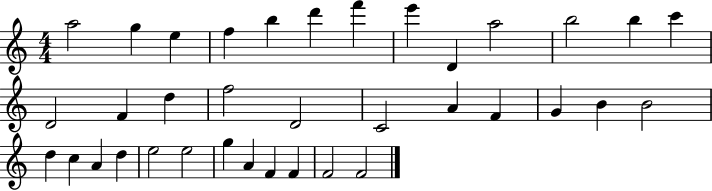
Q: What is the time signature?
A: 4/4